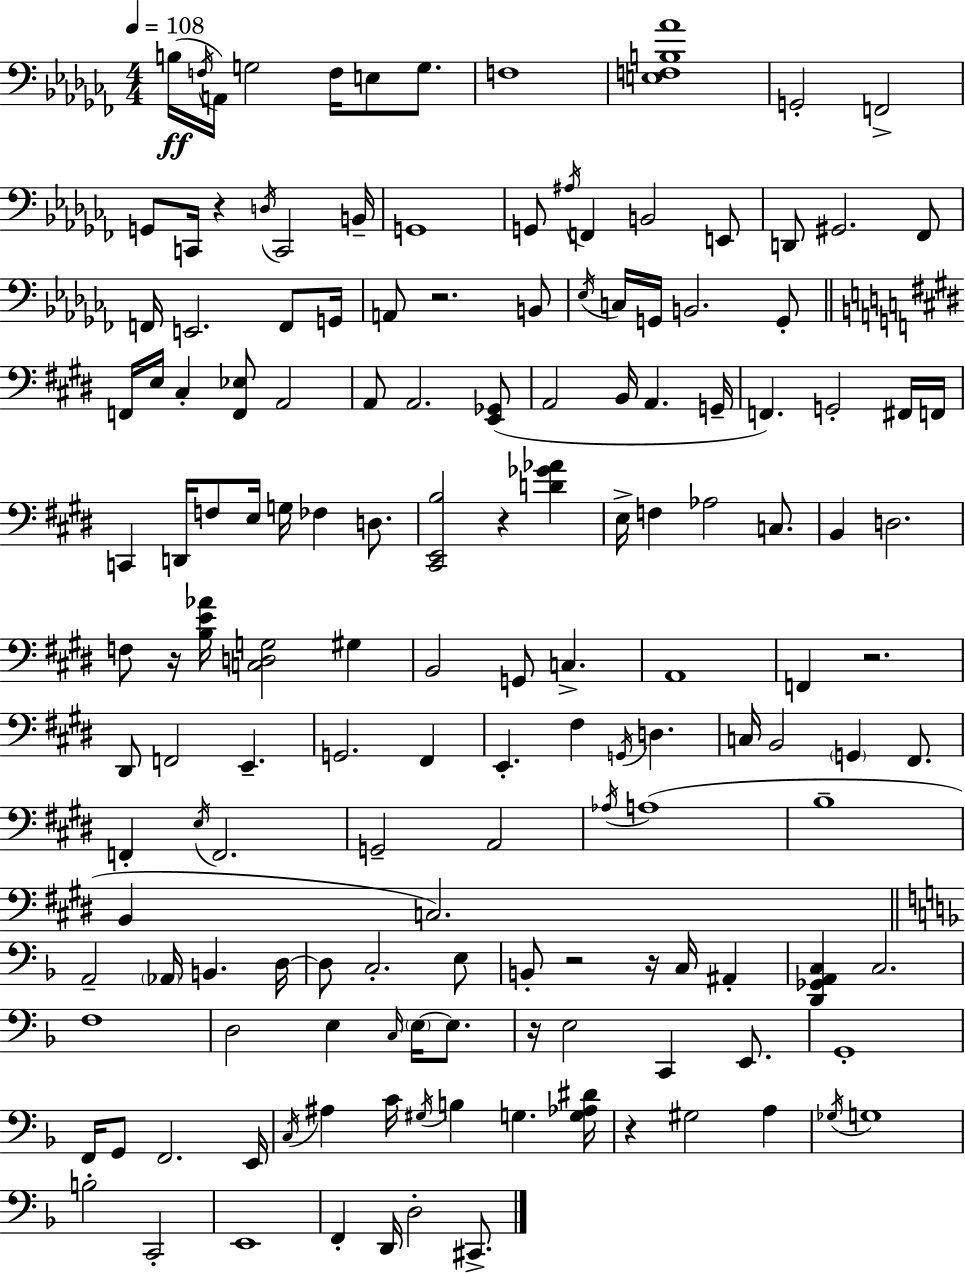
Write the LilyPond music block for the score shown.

{
  \clef bass
  \numericTimeSignature
  \time 4/4
  \key aes \minor
  \tempo 4 = 108
  b16(\ff \acciaccatura { f16 } a,16) g2 f16 e8 g8. | f1 | <e f b aes'>1 | g,2-. f,2-> | \break g,8 c,16 r4 \acciaccatura { d16 } c,2 b,16-- | g,1 | g,8 \acciaccatura { ais16 } f,4 b,2 e,8 | d,8 gis,2. fes,8 | \break f,16 e,2. f,8 g,16 | a,8 r2. b,8 | \acciaccatura { ees16 } c16 g,16 b,2. g,8-. | \bar "||" \break \key e \major f,16 e16 cis4-. <f, ees>8 a,2 | a,8 a,2. <e, ges,>8( | a,2 b,16 a,4. g,16-- | f,4.) g,2-. fis,16 f,16 | \break c,4 d,16 f8 e16 g16 fes4 d8. | <cis, e, b>2 r4 <d' ges' aes'>4 | e16-> f4 aes2 c8. | b,4 d2. | \break f8 r16 <b e' aes'>16 <c d g>2 gis4 | b,2 g,8 c4.-> | a,1 | f,4 r2. | \break dis,8 f,2 e,4.-- | g,2. fis,4 | e,4.-. fis4 \acciaccatura { g,16 } d4. | c16 b,2 \parenthesize g,4 fis,8. | \break f,4-. \acciaccatura { e16 } f,2. | g,2-- a,2 | \acciaccatura { aes16 }( a1 | b1-- | \break b,4 c2.) | \bar "||" \break \key f \major a,2-- \parenthesize aes,16 b,4. d16~ | d8 c2.-. e8 | b,8-. r2 r16 c16 ais,4-. | <d, ges, a, c>4 c2. | \break f1 | d2 e4 \grace { c16 } \parenthesize e16~ e8. | r16 e2 c,4 e,8. | g,1-. | \break f,16 g,8 f,2. e,16 | \acciaccatura { c16 } ais4 c'16 \acciaccatura { gis16 } b4 g4. <g aes dis'>16 | r4 gis2 a4 | \acciaccatura { ges16 } g1 | \break b2-. c,2-. | e,1 | f,4-. d,16 d2-. cis,8.-> | \bar "|."
}